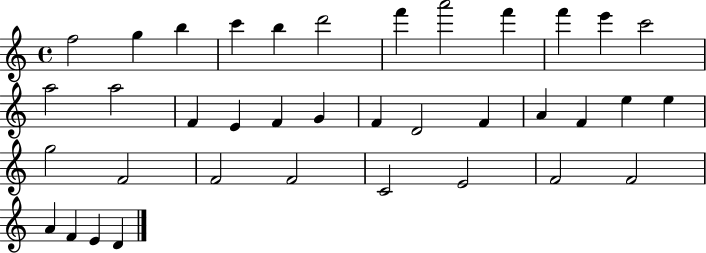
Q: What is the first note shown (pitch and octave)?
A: F5